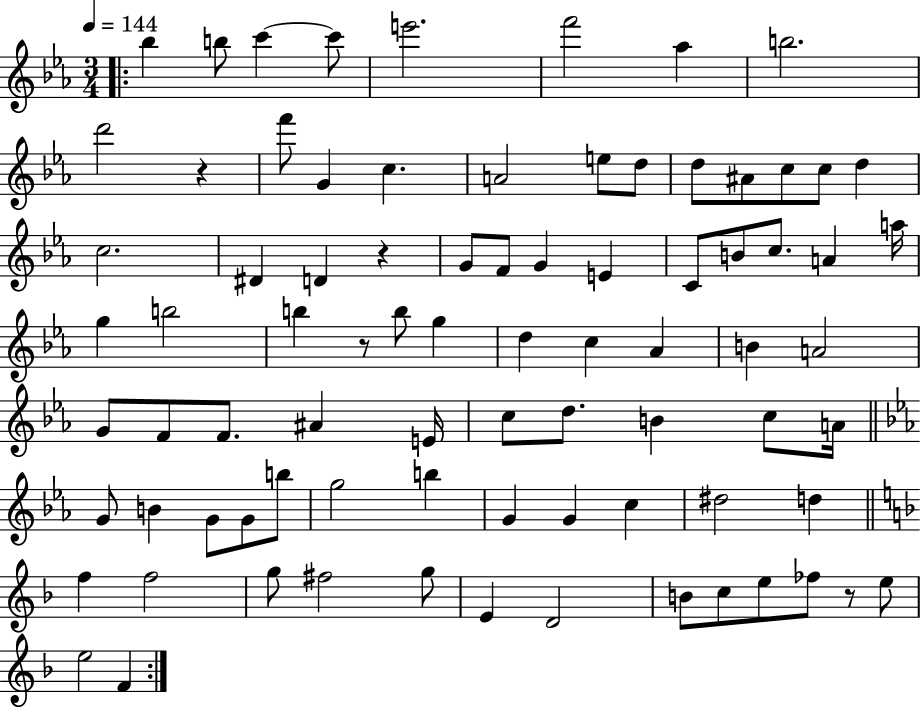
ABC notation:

X:1
T:
M:3/4
L:1/8
Q:1/4=144
K:Eb
|: b2 =b c'2- c' | =e'6 | f'4 a2 | =b6 |
d'4 z2 | f' G2 c3 | =A4 =e d | d ^A c c d2 |
c6 | ^D2 =D2 z2 | G F G2 =E2 | C =B c3/2 =A2 =a/2 |
g2 =b4 | =b2 z =b g2 | d2 c2 A2 | =B2 =A4 |
G F F3/2 ^A2 =E/2 | c d3/2 =B2 c =A/2 ||
K:Eb
G =B2 G G =b | g4 =b2 | G2 G2 c2 | ^d4 =d2 ||
K:F
f2 f4 | g ^f4 g | E2 D4 | =B c e _f z e |
e4 F2 :|